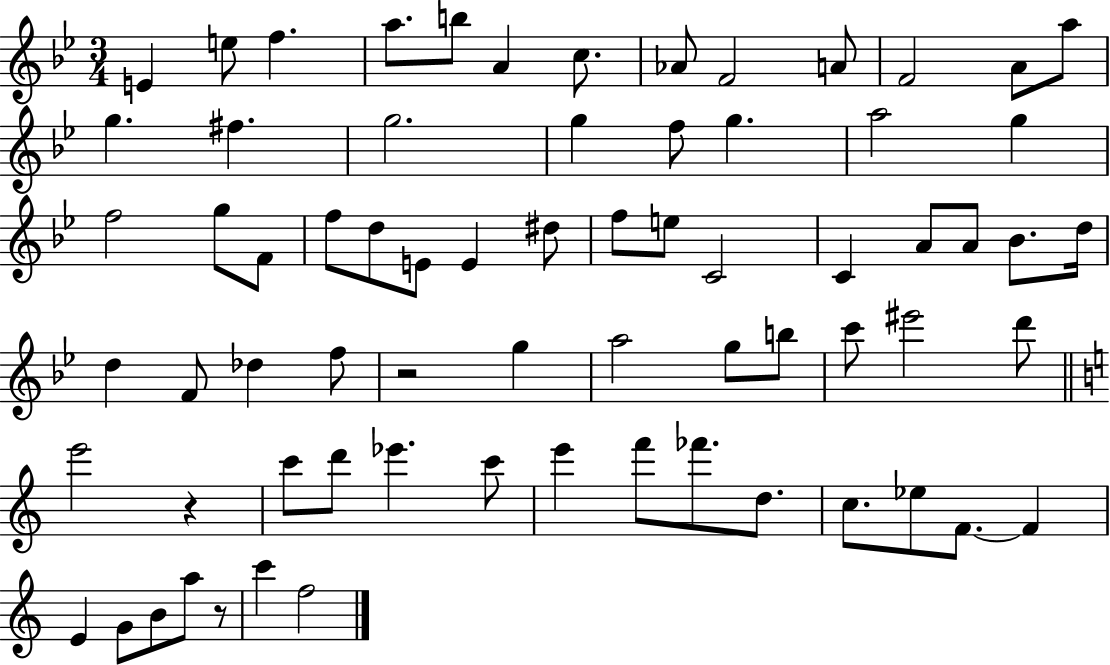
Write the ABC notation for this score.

X:1
T:
M:3/4
L:1/8
K:Bb
=E2 =e f3 | a3/2 =b A2 c3/2 | _A F4 =A | F4 A a |
g3 ^f3 | g6 | g2 f g3 | a4 g2 |
f4 g F | f d =E =E2 ^d | f =e C4 | C2 A A B3/2 d/2 |
d2 F _d2 f | z4 g2 | a4 g =b | c' ^e'4 d' ||
K:C
e'4 z2 | c' d' _e'3 c' | e'2 f' _f'3/2 d3/2 | c3/2 _e F3/2- F2 |
E2 G B a z | c'2 f4 |]